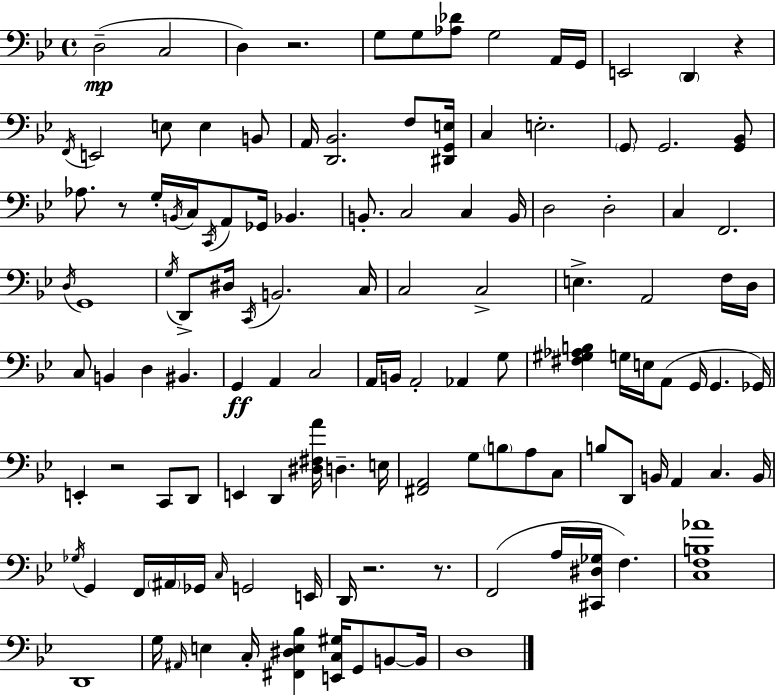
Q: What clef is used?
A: bass